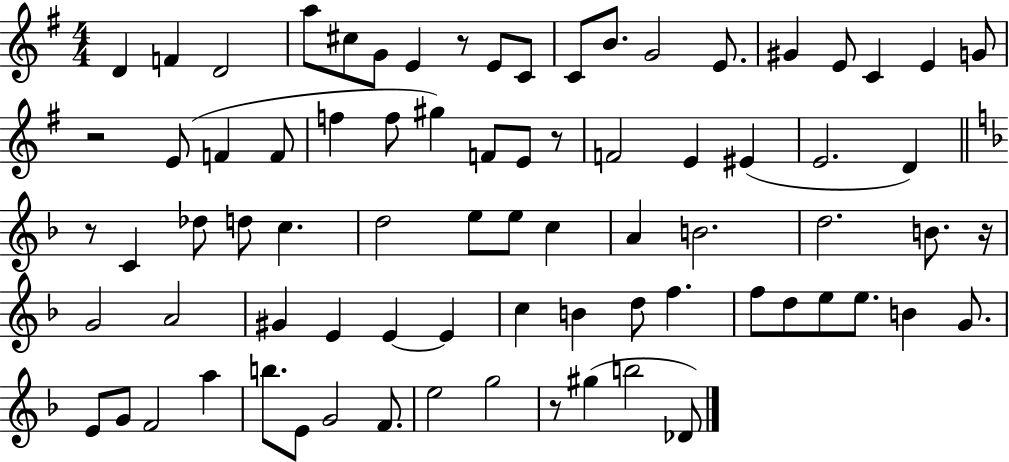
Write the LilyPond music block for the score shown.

{
  \clef treble
  \numericTimeSignature
  \time 4/4
  \key g \major
  d'4 f'4 d'2 | a''8 cis''8 g'8 e'4 r8 e'8 c'8 | c'8 b'8. g'2 e'8. | gis'4 e'8 c'4 e'4 g'8 | \break r2 e'8( f'4 f'8 | f''4 f''8 gis''4) f'8 e'8 r8 | f'2 e'4 eis'4( | e'2. d'4) | \break \bar "||" \break \key f \major r8 c'4 des''8 d''8 c''4. | d''2 e''8 e''8 c''4 | a'4 b'2. | d''2. b'8. r16 | \break g'2 a'2 | gis'4 e'4 e'4~ e'4 | c''4 b'4 d''8 f''4. | f''8 d''8 e''8 e''8. b'4 g'8. | \break e'8 g'8 f'2 a''4 | b''8. e'8 g'2 f'8. | e''2 g''2 | r8 gis''4( b''2 des'8) | \break \bar "|."
}